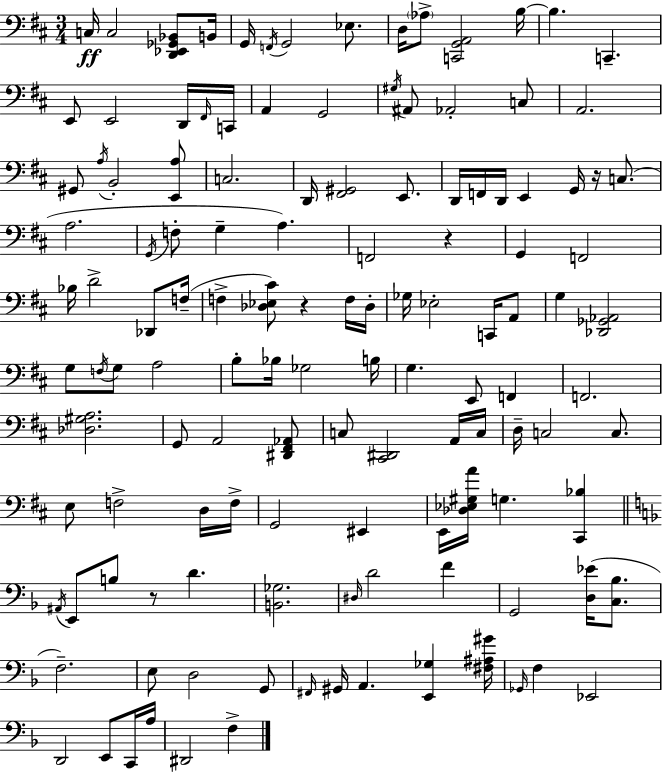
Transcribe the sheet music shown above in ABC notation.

X:1
T:
M:3/4
L:1/8
K:D clef=bass
!ff!=C,/2 =C,4 [D,,_E,,_G,,_B,,] =B,,/2 | G,,/2 {/=F,,/2} G,,4 _E,3/2 | D,/2 !accent!_A, [=C,,G,,=A,,]4 B,/2- | B,3 !tenuto!=C,,3 |
E,, E,,4 D,,/2 {F,,/2} =C,,/2 | A,,2 G,,4 | {/^G,/2} ^A,, ._A,,4 =C, | A,,6 |
^G,, {/A,/2} .B,,4 [E,,A,] | =C,6 | D,,/2 [F,,^G,,]4 E,,3/2 | D,,/2 =F,,/2 D,,/2 E,,2 G,,/2 z/2 (=C,3/2 |
A,6 | {/G,,/2} .=F, !tenuto!G,2 A,3) | =F,,4 z2 | G,,2 =F,,4 |
_B,/2 !accent!D4 _D,, (!tenuto!=F,/2 | !accent!=F,2 [_D,_E,C]) z2 =F,/2 ._D,/2 | _G,/2 ._E,4 =C,,/2 A,, | G,2 [_D,,_G,,_A,,]4 |
G, {/=F,/2} G, A,4 | .B, _B,/2 _G,4 =B,/2 | G,3 E,, =F,,2 | =F,,6 |
[_D,^G,A,]6 | G,, A,,4 [^D,,F,,_A,,] | =C, [^C,,^D,,]4 A,,/2 =C,/2 | !tenuto!D,/2 =C,4 =C,3/2 |
E, !accent!=F,4 D,/2 !accent!=F,/2 | G,,4 ^E,,2 | E,,/2 [_D,_E,^G,A]/2 =G,3 [C,,_B,]2 ||
K:F clef=bass
{/^A,,/2} E,, =B, z D3 | [=B,,_G,]6 | {^D,/2} =D4 F2 | G,,4 ([D,_E]/2 [C,B,]3/2 |
!tenuto!F,6) | E, D,4 G,, | {^F,,/2} ^G,,/2 A,,3 [E,,_G,]2 [^F,^A,^G]/2 | {_G,,/2} F,2 _E,,4 |
D,,4 E,, C,,/2 A,/2 | ^D,,4 !accent!F,2 |]